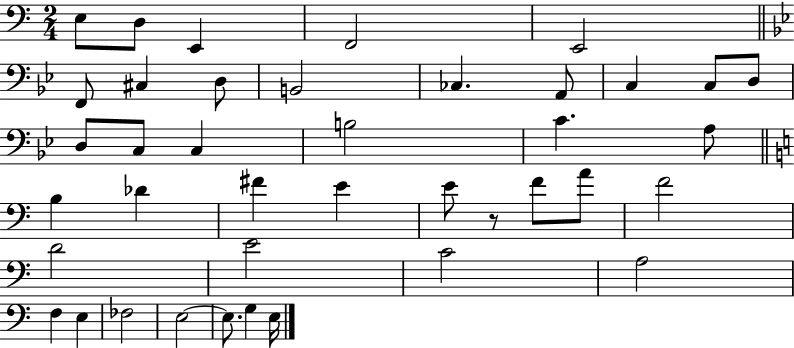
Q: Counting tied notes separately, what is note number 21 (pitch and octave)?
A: B3